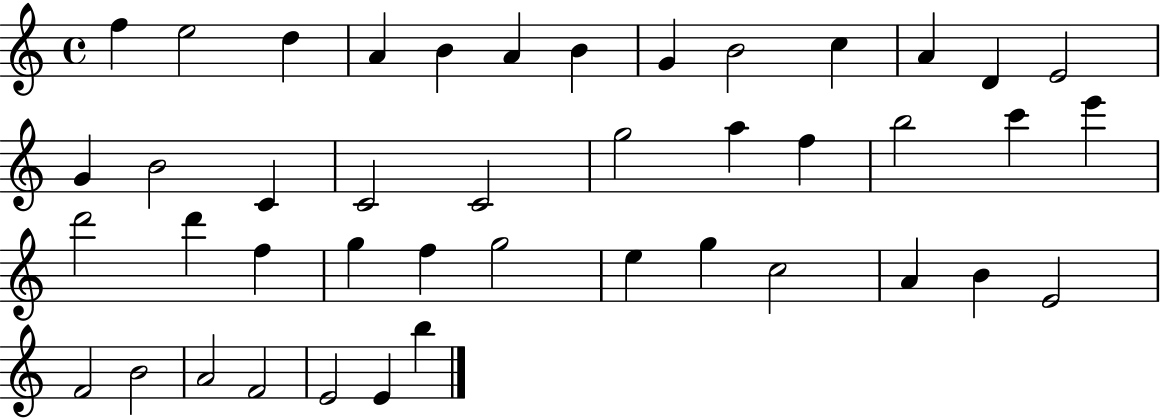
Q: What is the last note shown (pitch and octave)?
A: B5